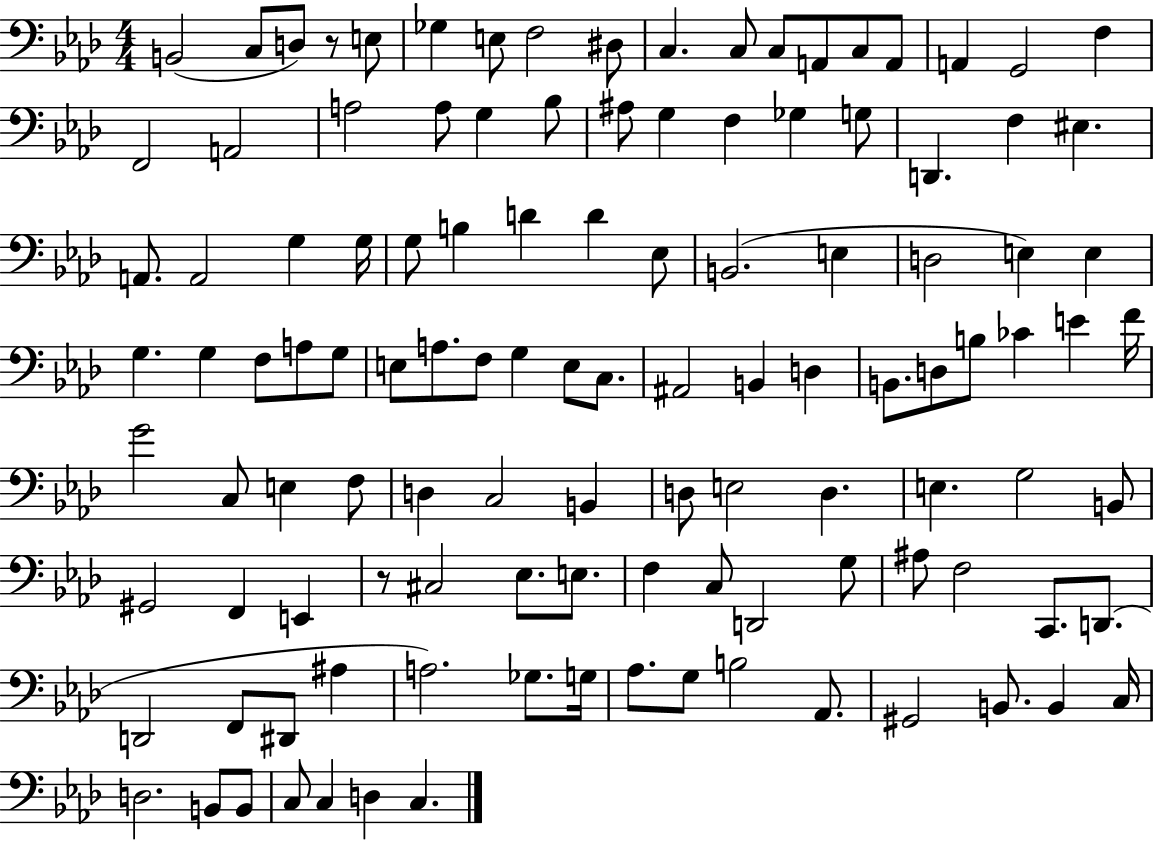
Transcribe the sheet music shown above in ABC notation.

X:1
T:
M:4/4
L:1/8
K:Ab clef=bass
(=B,,4 C, =D,) z =E, | _G,2 =E, F,4 ^D, | C,3 C, C, =A,, C, =A,, | =A,,2 G,,4 F,2 |
F,,4 =A,,4 | =A,4 =A, G,2 B, | ^A, G,2 F,2 _G,2 =G, | =D,,3 F,2 ^E,3 |
=A,,3/2 =A,,4 G,2 G,/2 | G, =B,2 =D2 =D2 E, | (=B,,6 =E,2 | =D,4 =E,2) =E,2 |
G,3 G,2 F, =A, G, | =E, =A,3/2 F, G,2 =E, C,3/2 | ^A,,4 =B,,2 =D,2 | =B,,3/2 =D, =B, _C2 =E2 F/2 |
G4 C, =E,2 F, | =D,2 C,4 =B,,2 | =D, =E,4 =D,3 | =E,3 G,4 =B,, |
^G,,4 F,,2 =E,,2 | z ^C,4 E,3/2 =E,3/2 | F,2 C, =D,,4 G, | ^A, F,4 C,,3/2 (=D,,3/2 |
=D,,4 F,, ^D,, ^A,2 | =A,6) _G,3/2 =G,/2 | A,3/2 G, =B,4 A,,3/2 | ^G,,4 =B,,3/2 =B,,2 C,/2 |
=D,6 =B,, =B,, | C, C,2 =D,2 C,3 |]